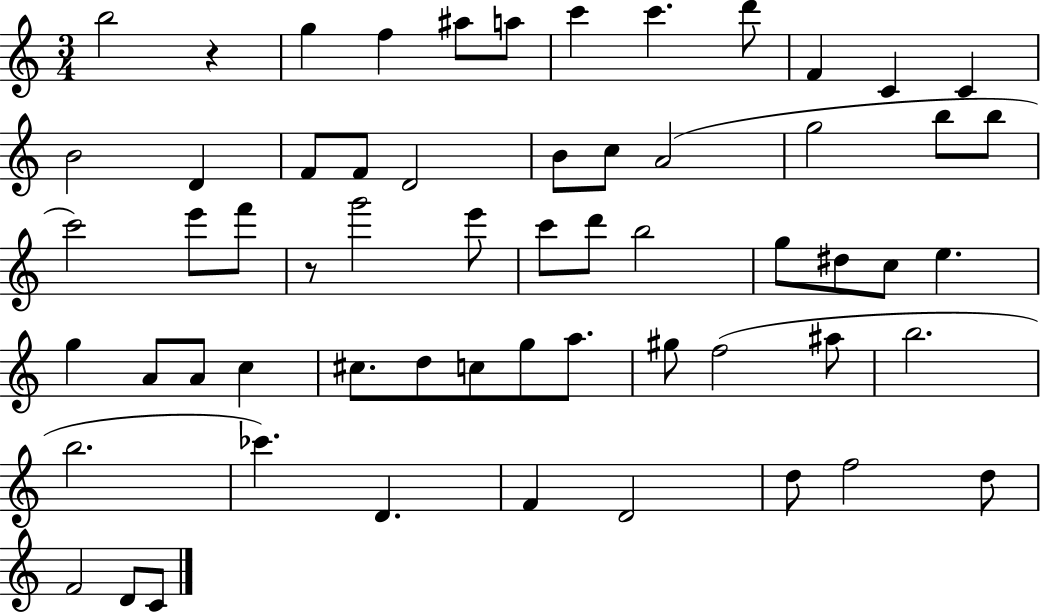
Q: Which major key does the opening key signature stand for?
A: C major